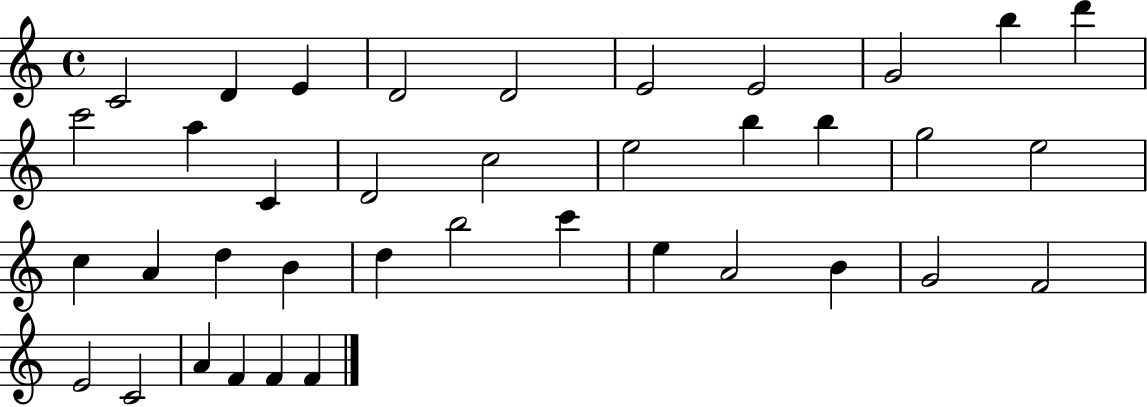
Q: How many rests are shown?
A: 0